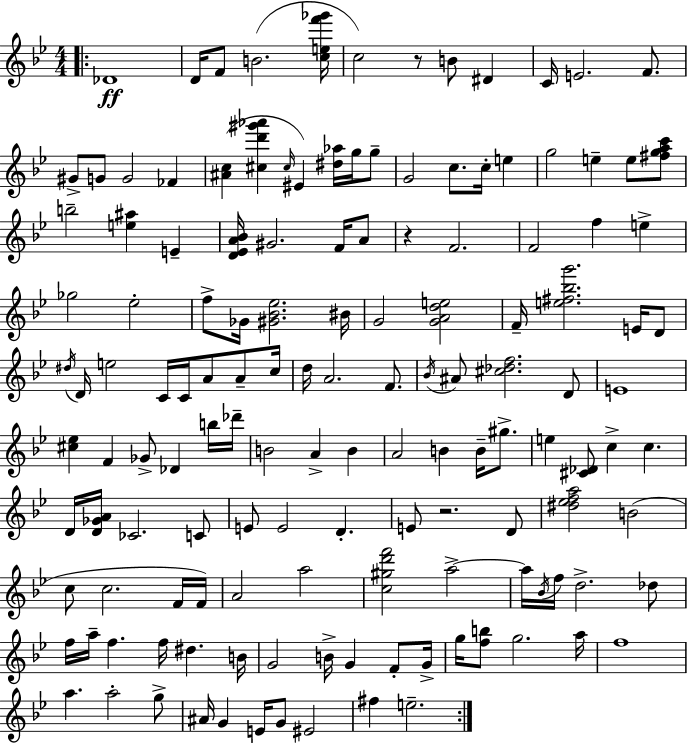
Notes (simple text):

Db4/w D4/s F4/e B4/h. [C5,E5,F6,Gb6]/s C5/h R/e B4/e D#4/q C4/s E4/h. F4/e. G#4/e G4/e G4/h Fb4/q [A#4,C5]/q [C#5,D6,G#6,Ab6]/q {C#5/s} E#4/q [D#5,Ab5]/s G5/s G5/e G4/h C5/e. C5/s E5/q G5/h E5/q E5/e [F#5,G5,A5,C6]/e B5/h [E5,A#5]/q E4/q [D4,Eb4,A4,Bb4]/s G#4/h. F4/s A4/e R/q F4/h. F4/h F5/q E5/q Gb5/h Eb5/h F5/e Gb4/s [G#4,Bb4,Eb5]/h. B#4/s G4/h [G4,A4,D5,E5]/h F4/s [E5,F#5,Bb5,G6]/h. E4/s D4/e {D#5/s} D4/s E5/h C4/s C4/s A4/e A4/e C5/s D5/s A4/h. F4/e. {Bb4/s} A#4/e [C#5,Db5,F5]/h. D4/e E4/w [C#5,Eb5]/q F4/q Gb4/e Db4/q B5/s Db6/s B4/h A4/q B4/q A4/h B4/q B4/s G#5/e. E5/q [C#4,Db4]/e C5/q C5/q. D4/s [D4,Gb4,A4]/s Cb4/h. C4/e E4/e E4/h D4/q. E4/e R/h. D4/e [D#5,Eb5,F5,A5]/h B4/h C5/e C5/h. F4/s F4/s A4/h A5/h [C5,G#5,D6,F6]/h A5/h A5/s {Bb4/s} F5/s D5/h. Db5/e F5/s A5/s F5/q. F5/s D#5/q. B4/s G4/h B4/s G4/q F4/e G4/s G5/s [F5,B5]/e G5/h. A5/s F5/w A5/q. A5/h G5/e A#4/s G4/q E4/s G4/e E#4/h F#5/q E5/h.